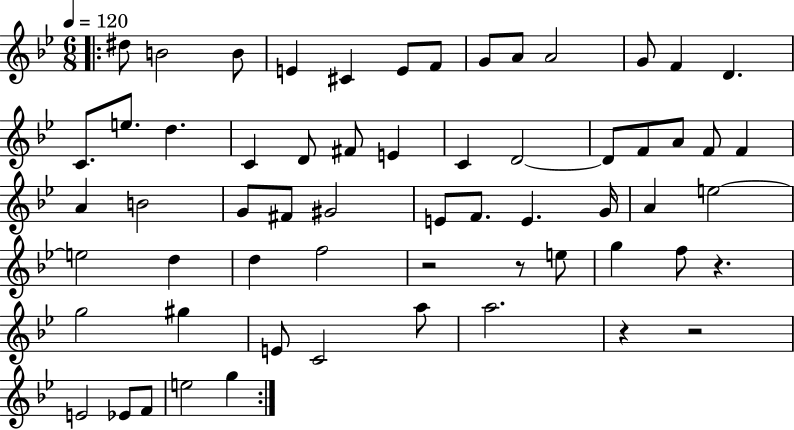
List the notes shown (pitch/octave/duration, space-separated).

D#5/e B4/h B4/e E4/q C#4/q E4/e F4/e G4/e A4/e A4/h G4/e F4/q D4/q. C4/e. E5/e. D5/q. C4/q D4/e F#4/e E4/q C4/q D4/h D4/e F4/e A4/e F4/e F4/q A4/q B4/h G4/e F#4/e G#4/h E4/e F4/e. E4/q. G4/s A4/q E5/h E5/h D5/q D5/q F5/h R/h R/e E5/e G5/q F5/e R/q. G5/h G#5/q E4/e C4/h A5/e A5/h. R/q R/h E4/h Eb4/e F4/e E5/h G5/q